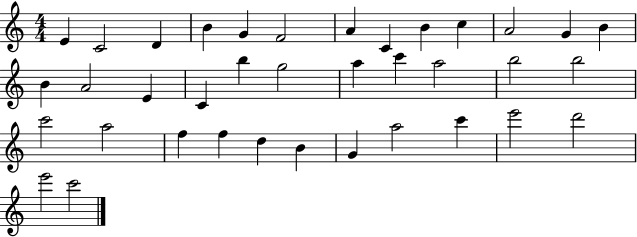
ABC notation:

X:1
T:
M:4/4
L:1/8
K:C
E2 C4 D2 | B2 G2 F4 | A2 C2 B2 c2 | A4 G2 B2 |
B2 A4 E2 | C2 b2 g4 | a2 c'2 a4 | b4 b4 |
c'4 a4 | f2 f2 d2 B2 | G2 a4 c'2 | e'4 d'4 |
e'4 c'4 |]